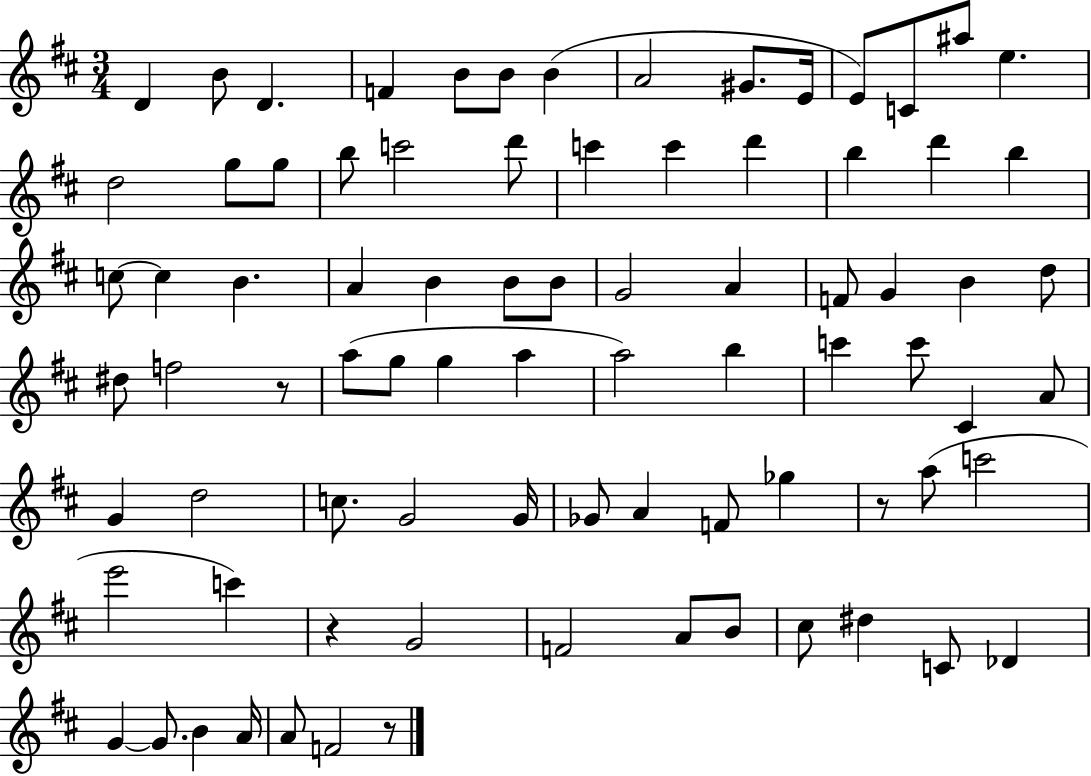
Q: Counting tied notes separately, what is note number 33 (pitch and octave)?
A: B4